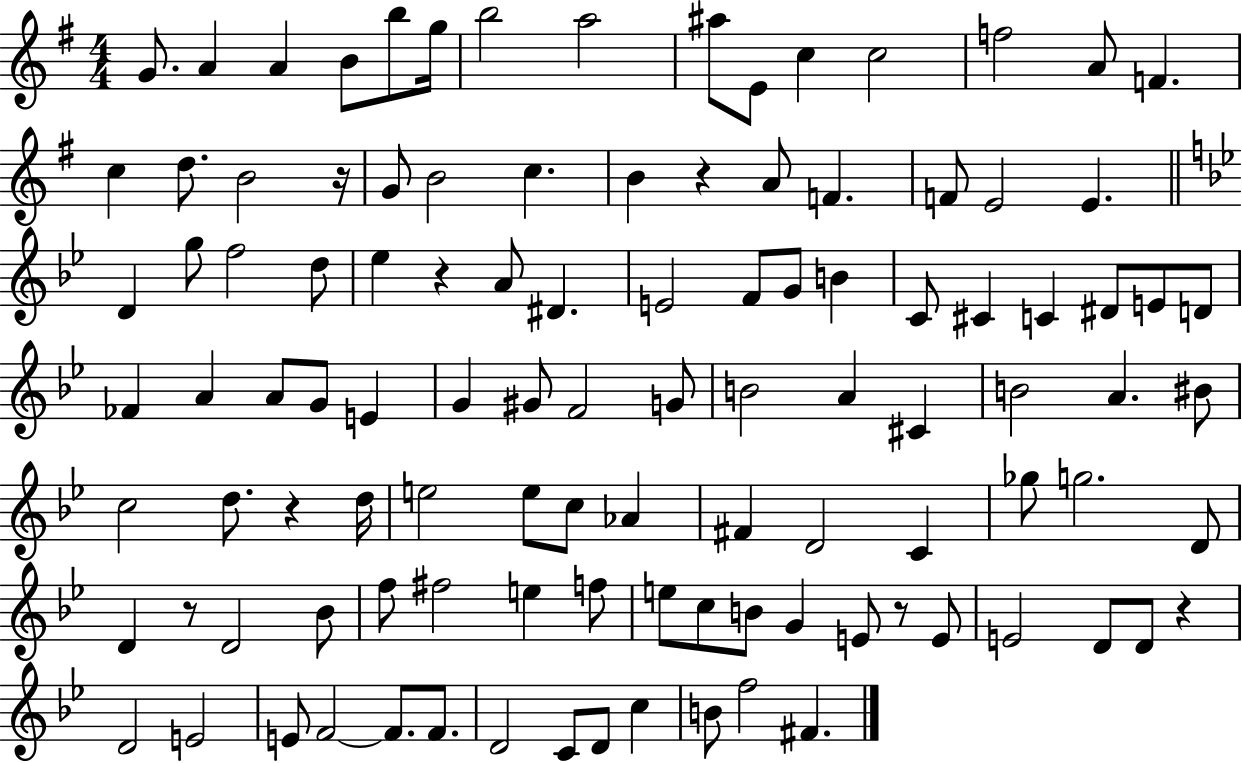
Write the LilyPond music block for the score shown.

{
  \clef treble
  \numericTimeSignature
  \time 4/4
  \key g \major
  g'8. a'4 a'4 b'8 b''8 g''16 | b''2 a''2 | ais''8 e'8 c''4 c''2 | f''2 a'8 f'4. | \break c''4 d''8. b'2 r16 | g'8 b'2 c''4. | b'4 r4 a'8 f'4. | f'8 e'2 e'4. | \break \bar "||" \break \key bes \major d'4 g''8 f''2 d''8 | ees''4 r4 a'8 dis'4. | e'2 f'8 g'8 b'4 | c'8 cis'4 c'4 dis'8 e'8 d'8 | \break fes'4 a'4 a'8 g'8 e'4 | g'4 gis'8 f'2 g'8 | b'2 a'4 cis'4 | b'2 a'4. bis'8 | \break c''2 d''8. r4 d''16 | e''2 e''8 c''8 aes'4 | fis'4 d'2 c'4 | ges''8 g''2. d'8 | \break d'4 r8 d'2 bes'8 | f''8 fis''2 e''4 f''8 | e''8 c''8 b'8 g'4 e'8 r8 e'8 | e'2 d'8 d'8 r4 | \break d'2 e'2 | e'8 f'2~ f'8. f'8. | d'2 c'8 d'8 c''4 | b'8 f''2 fis'4. | \break \bar "|."
}